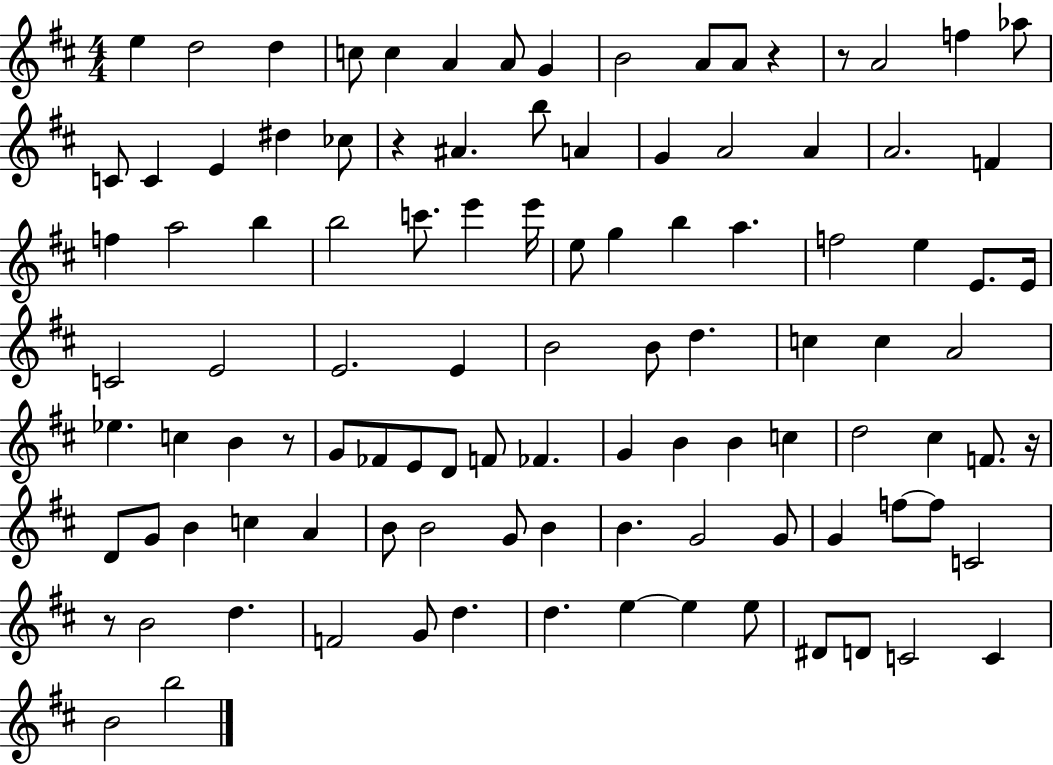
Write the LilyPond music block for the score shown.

{
  \clef treble
  \numericTimeSignature
  \time 4/4
  \key d \major
  e''4 d''2 d''4 | c''8 c''4 a'4 a'8 g'4 | b'2 a'8 a'8 r4 | r8 a'2 f''4 aes''8 | \break c'8 c'4 e'4 dis''4 ces''8 | r4 ais'4. b''8 a'4 | g'4 a'2 a'4 | a'2. f'4 | \break f''4 a''2 b''4 | b''2 c'''8. e'''4 e'''16 | e''8 g''4 b''4 a''4. | f''2 e''4 e'8. e'16 | \break c'2 e'2 | e'2. e'4 | b'2 b'8 d''4. | c''4 c''4 a'2 | \break ees''4. c''4 b'4 r8 | g'8 fes'8 e'8 d'8 f'8 fes'4. | g'4 b'4 b'4 c''4 | d''2 cis''4 f'8. r16 | \break d'8 g'8 b'4 c''4 a'4 | b'8 b'2 g'8 b'4 | b'4. g'2 g'8 | g'4 f''8~ f''8 c'2 | \break r8 b'2 d''4. | f'2 g'8 d''4. | d''4. e''4~ e''4 e''8 | dis'8 d'8 c'2 c'4 | \break b'2 b''2 | \bar "|."
}